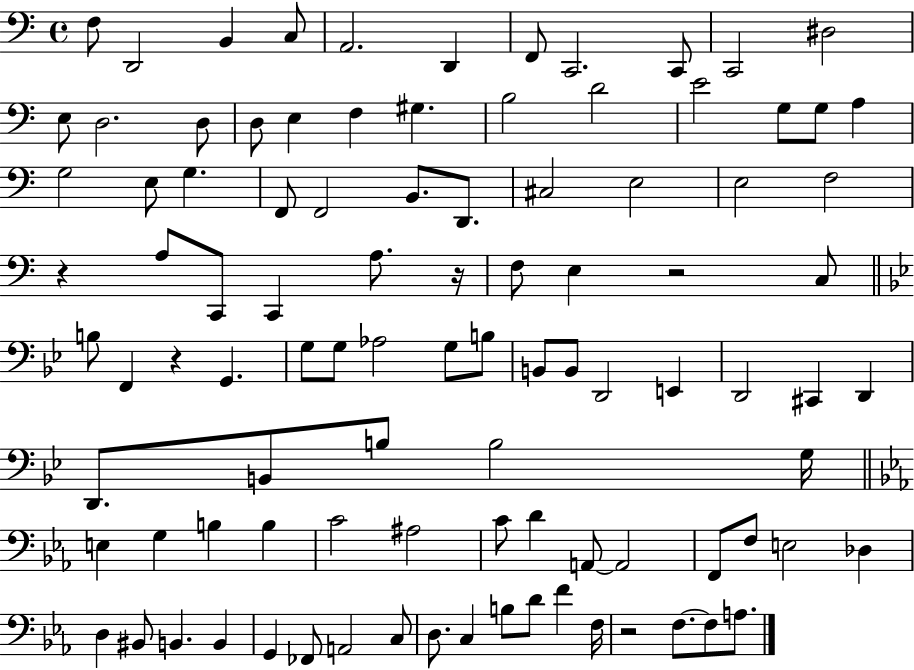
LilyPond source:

{
  \clef bass
  \time 4/4
  \defaultTimeSignature
  \key c \major
  f8 d,2 b,4 c8 | a,2. d,4 | f,8 c,2. c,8 | c,2 dis2 | \break e8 d2. d8 | d8 e4 f4 gis4. | b2 d'2 | e'2 g8 g8 a4 | \break g2 e8 g4. | f,8 f,2 b,8. d,8. | cis2 e2 | e2 f2 | \break r4 a8 c,8 c,4 a8. r16 | f8 e4 r2 c8 | \bar "||" \break \key g \minor b8 f,4 r4 g,4. | g8 g8 aes2 g8 b8 | b,8 b,8 d,2 e,4 | d,2 cis,4 d,4 | \break d,8. b,8 b8 b2 g16 | \bar "||" \break \key ees \major e4 g4 b4 b4 | c'2 ais2 | c'8 d'4 a,8~ a,2 | f,8 f8 e2 des4 | \break d4 bis,8 b,4. b,4 | g,4 fes,8 a,2 c8 | d8. c4 b8 d'8 f'4 f16 | r2 f8.~ f8 a8. | \break \bar "|."
}